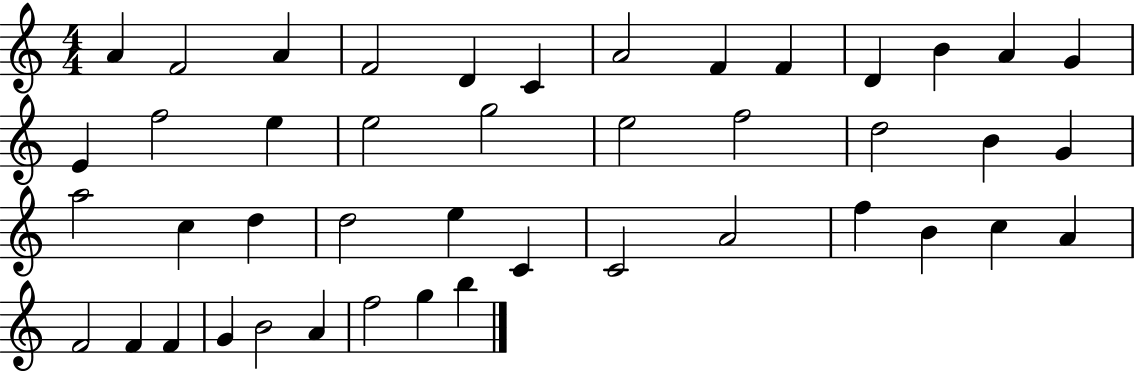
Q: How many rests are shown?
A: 0